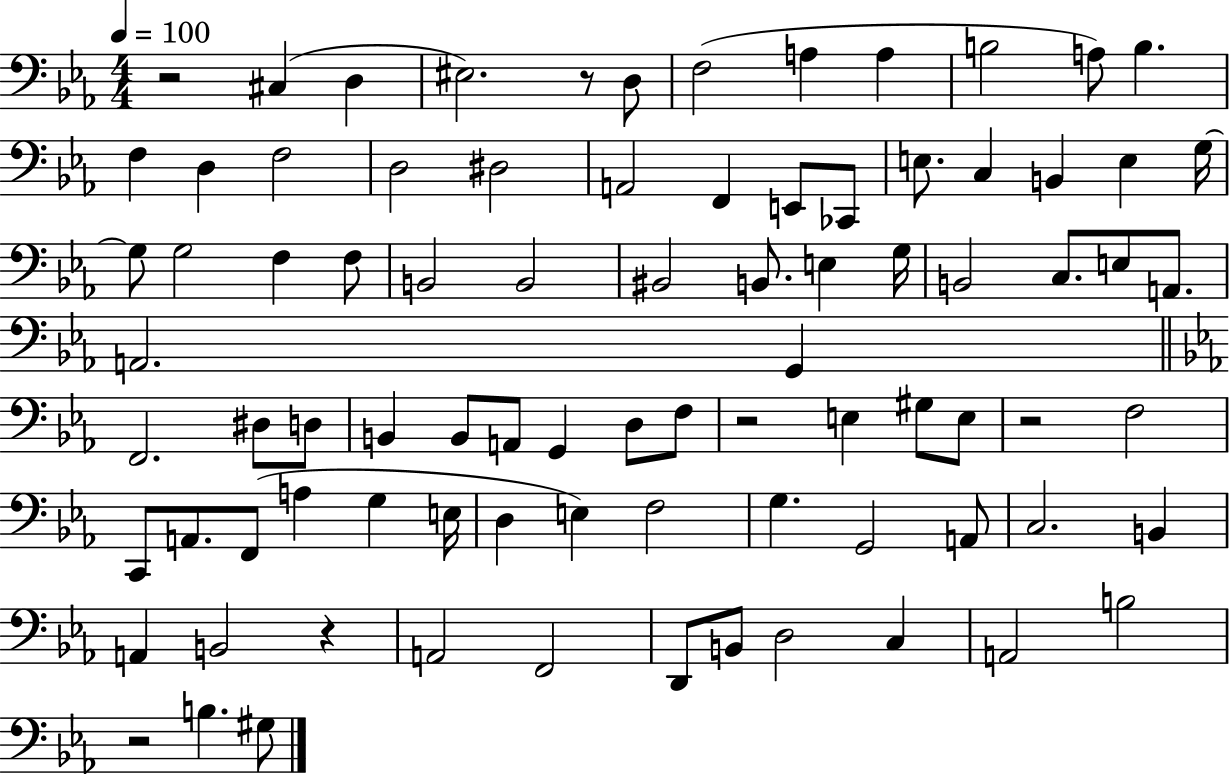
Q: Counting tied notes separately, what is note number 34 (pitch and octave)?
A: G3